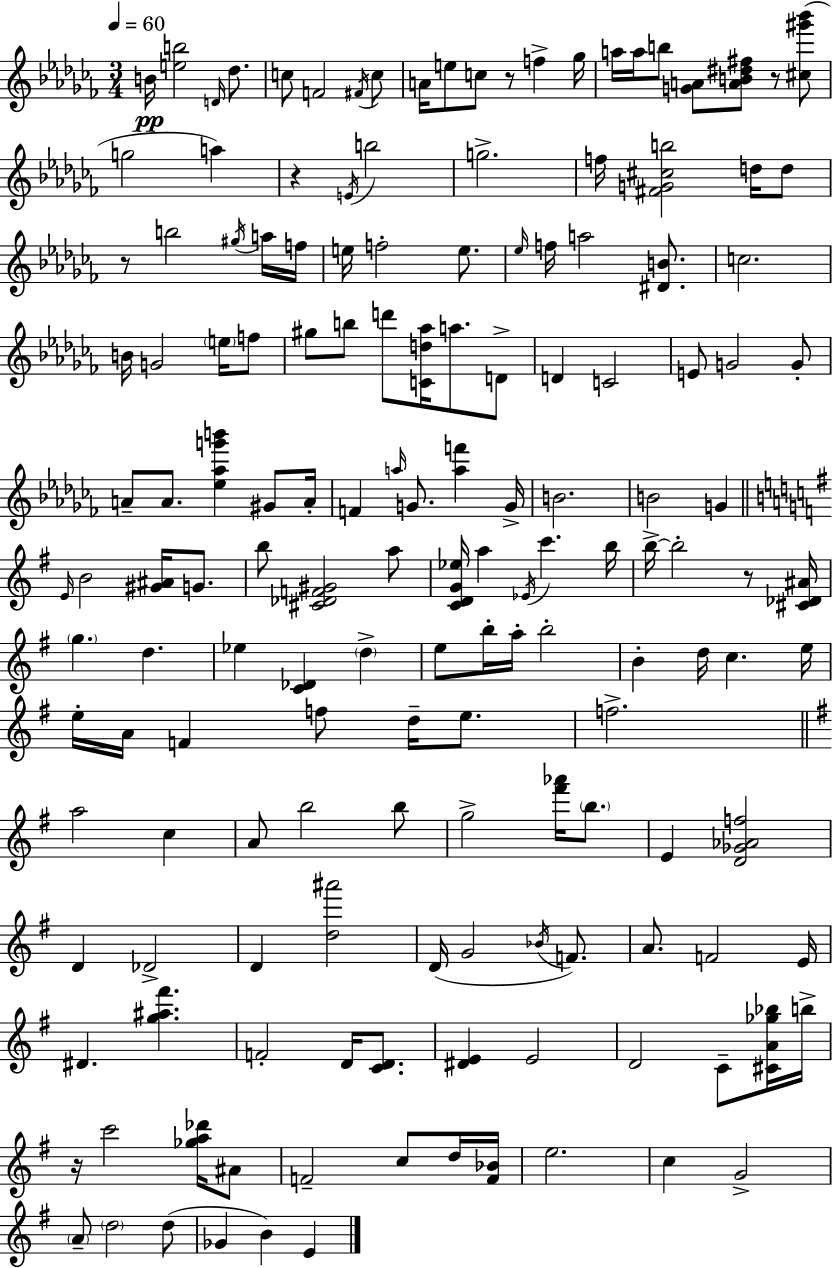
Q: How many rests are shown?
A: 6